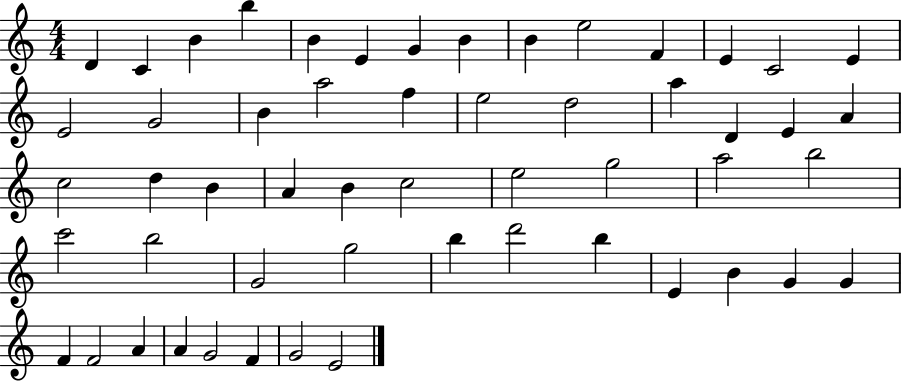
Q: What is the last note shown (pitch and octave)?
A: E4